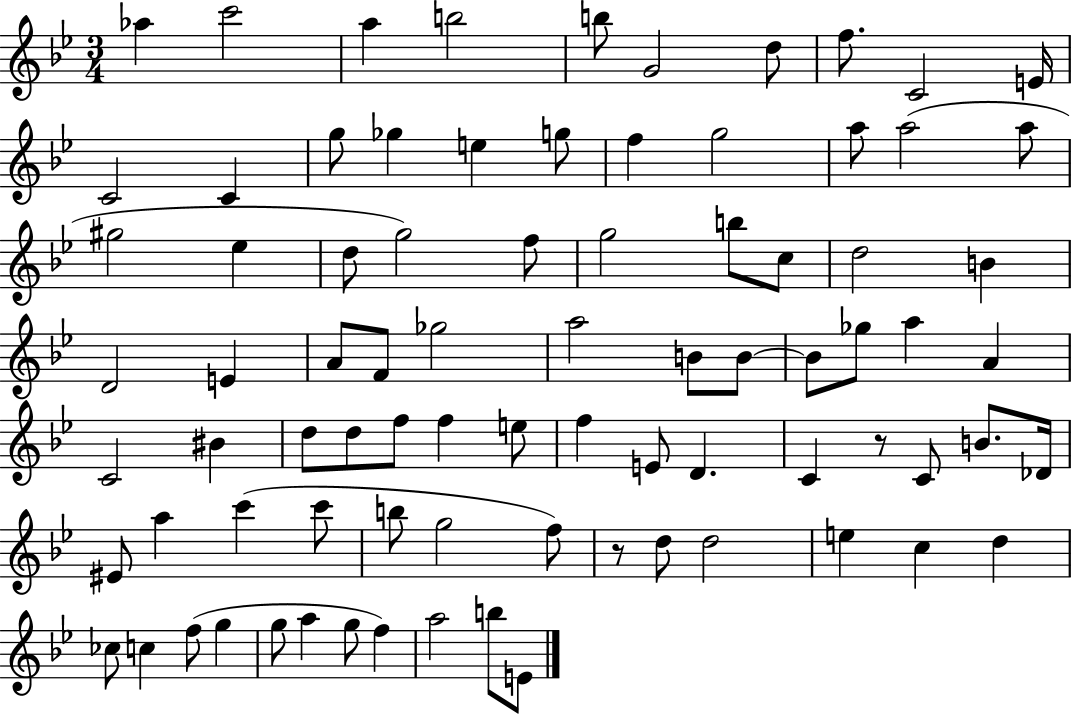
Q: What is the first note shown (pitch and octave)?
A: Ab5